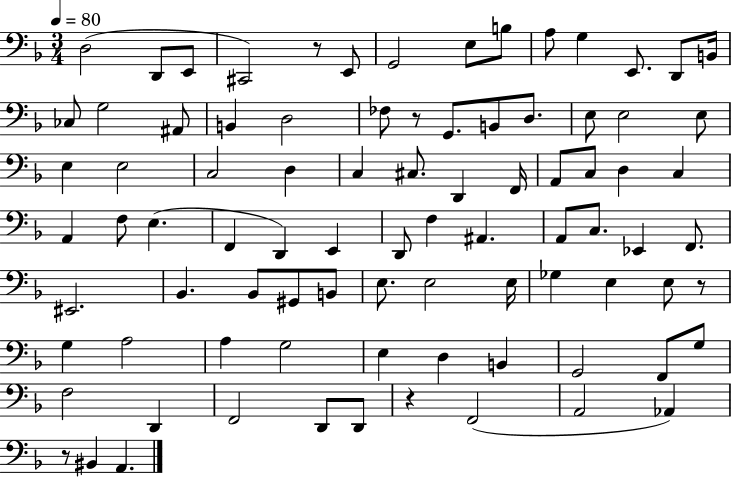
{
  \clef bass
  \numericTimeSignature
  \time 3/4
  \key f \major
  \tempo 4 = 80
  d2( d,8 e,8 | cis,2) r8 e,8 | g,2 e8 b8 | a8 g4 e,8. d,8 b,16 | \break ces8 g2 ais,8 | b,4 d2 | fes8 r8 g,8. b,8 d8. | e8 e2 e8 | \break e4 e2 | c2 d4 | c4 cis8. d,4 f,16 | a,8 c8 d4 c4 | \break a,4 f8 e4.( | f,4 d,4) e,4 | d,8 f4 ais,4. | a,8 c8. ees,4 f,8. | \break eis,2. | bes,4. bes,8 gis,8 b,8 | e8. e2 e16 | ges4 e4 e8 r8 | \break g4 a2 | a4 g2 | e4 d4 b,4 | g,2 f,8 g8 | \break f2 d,4 | f,2 d,8 d,8 | r4 f,2( | a,2 aes,4) | \break r8 bis,4 a,4. | \bar "|."
}